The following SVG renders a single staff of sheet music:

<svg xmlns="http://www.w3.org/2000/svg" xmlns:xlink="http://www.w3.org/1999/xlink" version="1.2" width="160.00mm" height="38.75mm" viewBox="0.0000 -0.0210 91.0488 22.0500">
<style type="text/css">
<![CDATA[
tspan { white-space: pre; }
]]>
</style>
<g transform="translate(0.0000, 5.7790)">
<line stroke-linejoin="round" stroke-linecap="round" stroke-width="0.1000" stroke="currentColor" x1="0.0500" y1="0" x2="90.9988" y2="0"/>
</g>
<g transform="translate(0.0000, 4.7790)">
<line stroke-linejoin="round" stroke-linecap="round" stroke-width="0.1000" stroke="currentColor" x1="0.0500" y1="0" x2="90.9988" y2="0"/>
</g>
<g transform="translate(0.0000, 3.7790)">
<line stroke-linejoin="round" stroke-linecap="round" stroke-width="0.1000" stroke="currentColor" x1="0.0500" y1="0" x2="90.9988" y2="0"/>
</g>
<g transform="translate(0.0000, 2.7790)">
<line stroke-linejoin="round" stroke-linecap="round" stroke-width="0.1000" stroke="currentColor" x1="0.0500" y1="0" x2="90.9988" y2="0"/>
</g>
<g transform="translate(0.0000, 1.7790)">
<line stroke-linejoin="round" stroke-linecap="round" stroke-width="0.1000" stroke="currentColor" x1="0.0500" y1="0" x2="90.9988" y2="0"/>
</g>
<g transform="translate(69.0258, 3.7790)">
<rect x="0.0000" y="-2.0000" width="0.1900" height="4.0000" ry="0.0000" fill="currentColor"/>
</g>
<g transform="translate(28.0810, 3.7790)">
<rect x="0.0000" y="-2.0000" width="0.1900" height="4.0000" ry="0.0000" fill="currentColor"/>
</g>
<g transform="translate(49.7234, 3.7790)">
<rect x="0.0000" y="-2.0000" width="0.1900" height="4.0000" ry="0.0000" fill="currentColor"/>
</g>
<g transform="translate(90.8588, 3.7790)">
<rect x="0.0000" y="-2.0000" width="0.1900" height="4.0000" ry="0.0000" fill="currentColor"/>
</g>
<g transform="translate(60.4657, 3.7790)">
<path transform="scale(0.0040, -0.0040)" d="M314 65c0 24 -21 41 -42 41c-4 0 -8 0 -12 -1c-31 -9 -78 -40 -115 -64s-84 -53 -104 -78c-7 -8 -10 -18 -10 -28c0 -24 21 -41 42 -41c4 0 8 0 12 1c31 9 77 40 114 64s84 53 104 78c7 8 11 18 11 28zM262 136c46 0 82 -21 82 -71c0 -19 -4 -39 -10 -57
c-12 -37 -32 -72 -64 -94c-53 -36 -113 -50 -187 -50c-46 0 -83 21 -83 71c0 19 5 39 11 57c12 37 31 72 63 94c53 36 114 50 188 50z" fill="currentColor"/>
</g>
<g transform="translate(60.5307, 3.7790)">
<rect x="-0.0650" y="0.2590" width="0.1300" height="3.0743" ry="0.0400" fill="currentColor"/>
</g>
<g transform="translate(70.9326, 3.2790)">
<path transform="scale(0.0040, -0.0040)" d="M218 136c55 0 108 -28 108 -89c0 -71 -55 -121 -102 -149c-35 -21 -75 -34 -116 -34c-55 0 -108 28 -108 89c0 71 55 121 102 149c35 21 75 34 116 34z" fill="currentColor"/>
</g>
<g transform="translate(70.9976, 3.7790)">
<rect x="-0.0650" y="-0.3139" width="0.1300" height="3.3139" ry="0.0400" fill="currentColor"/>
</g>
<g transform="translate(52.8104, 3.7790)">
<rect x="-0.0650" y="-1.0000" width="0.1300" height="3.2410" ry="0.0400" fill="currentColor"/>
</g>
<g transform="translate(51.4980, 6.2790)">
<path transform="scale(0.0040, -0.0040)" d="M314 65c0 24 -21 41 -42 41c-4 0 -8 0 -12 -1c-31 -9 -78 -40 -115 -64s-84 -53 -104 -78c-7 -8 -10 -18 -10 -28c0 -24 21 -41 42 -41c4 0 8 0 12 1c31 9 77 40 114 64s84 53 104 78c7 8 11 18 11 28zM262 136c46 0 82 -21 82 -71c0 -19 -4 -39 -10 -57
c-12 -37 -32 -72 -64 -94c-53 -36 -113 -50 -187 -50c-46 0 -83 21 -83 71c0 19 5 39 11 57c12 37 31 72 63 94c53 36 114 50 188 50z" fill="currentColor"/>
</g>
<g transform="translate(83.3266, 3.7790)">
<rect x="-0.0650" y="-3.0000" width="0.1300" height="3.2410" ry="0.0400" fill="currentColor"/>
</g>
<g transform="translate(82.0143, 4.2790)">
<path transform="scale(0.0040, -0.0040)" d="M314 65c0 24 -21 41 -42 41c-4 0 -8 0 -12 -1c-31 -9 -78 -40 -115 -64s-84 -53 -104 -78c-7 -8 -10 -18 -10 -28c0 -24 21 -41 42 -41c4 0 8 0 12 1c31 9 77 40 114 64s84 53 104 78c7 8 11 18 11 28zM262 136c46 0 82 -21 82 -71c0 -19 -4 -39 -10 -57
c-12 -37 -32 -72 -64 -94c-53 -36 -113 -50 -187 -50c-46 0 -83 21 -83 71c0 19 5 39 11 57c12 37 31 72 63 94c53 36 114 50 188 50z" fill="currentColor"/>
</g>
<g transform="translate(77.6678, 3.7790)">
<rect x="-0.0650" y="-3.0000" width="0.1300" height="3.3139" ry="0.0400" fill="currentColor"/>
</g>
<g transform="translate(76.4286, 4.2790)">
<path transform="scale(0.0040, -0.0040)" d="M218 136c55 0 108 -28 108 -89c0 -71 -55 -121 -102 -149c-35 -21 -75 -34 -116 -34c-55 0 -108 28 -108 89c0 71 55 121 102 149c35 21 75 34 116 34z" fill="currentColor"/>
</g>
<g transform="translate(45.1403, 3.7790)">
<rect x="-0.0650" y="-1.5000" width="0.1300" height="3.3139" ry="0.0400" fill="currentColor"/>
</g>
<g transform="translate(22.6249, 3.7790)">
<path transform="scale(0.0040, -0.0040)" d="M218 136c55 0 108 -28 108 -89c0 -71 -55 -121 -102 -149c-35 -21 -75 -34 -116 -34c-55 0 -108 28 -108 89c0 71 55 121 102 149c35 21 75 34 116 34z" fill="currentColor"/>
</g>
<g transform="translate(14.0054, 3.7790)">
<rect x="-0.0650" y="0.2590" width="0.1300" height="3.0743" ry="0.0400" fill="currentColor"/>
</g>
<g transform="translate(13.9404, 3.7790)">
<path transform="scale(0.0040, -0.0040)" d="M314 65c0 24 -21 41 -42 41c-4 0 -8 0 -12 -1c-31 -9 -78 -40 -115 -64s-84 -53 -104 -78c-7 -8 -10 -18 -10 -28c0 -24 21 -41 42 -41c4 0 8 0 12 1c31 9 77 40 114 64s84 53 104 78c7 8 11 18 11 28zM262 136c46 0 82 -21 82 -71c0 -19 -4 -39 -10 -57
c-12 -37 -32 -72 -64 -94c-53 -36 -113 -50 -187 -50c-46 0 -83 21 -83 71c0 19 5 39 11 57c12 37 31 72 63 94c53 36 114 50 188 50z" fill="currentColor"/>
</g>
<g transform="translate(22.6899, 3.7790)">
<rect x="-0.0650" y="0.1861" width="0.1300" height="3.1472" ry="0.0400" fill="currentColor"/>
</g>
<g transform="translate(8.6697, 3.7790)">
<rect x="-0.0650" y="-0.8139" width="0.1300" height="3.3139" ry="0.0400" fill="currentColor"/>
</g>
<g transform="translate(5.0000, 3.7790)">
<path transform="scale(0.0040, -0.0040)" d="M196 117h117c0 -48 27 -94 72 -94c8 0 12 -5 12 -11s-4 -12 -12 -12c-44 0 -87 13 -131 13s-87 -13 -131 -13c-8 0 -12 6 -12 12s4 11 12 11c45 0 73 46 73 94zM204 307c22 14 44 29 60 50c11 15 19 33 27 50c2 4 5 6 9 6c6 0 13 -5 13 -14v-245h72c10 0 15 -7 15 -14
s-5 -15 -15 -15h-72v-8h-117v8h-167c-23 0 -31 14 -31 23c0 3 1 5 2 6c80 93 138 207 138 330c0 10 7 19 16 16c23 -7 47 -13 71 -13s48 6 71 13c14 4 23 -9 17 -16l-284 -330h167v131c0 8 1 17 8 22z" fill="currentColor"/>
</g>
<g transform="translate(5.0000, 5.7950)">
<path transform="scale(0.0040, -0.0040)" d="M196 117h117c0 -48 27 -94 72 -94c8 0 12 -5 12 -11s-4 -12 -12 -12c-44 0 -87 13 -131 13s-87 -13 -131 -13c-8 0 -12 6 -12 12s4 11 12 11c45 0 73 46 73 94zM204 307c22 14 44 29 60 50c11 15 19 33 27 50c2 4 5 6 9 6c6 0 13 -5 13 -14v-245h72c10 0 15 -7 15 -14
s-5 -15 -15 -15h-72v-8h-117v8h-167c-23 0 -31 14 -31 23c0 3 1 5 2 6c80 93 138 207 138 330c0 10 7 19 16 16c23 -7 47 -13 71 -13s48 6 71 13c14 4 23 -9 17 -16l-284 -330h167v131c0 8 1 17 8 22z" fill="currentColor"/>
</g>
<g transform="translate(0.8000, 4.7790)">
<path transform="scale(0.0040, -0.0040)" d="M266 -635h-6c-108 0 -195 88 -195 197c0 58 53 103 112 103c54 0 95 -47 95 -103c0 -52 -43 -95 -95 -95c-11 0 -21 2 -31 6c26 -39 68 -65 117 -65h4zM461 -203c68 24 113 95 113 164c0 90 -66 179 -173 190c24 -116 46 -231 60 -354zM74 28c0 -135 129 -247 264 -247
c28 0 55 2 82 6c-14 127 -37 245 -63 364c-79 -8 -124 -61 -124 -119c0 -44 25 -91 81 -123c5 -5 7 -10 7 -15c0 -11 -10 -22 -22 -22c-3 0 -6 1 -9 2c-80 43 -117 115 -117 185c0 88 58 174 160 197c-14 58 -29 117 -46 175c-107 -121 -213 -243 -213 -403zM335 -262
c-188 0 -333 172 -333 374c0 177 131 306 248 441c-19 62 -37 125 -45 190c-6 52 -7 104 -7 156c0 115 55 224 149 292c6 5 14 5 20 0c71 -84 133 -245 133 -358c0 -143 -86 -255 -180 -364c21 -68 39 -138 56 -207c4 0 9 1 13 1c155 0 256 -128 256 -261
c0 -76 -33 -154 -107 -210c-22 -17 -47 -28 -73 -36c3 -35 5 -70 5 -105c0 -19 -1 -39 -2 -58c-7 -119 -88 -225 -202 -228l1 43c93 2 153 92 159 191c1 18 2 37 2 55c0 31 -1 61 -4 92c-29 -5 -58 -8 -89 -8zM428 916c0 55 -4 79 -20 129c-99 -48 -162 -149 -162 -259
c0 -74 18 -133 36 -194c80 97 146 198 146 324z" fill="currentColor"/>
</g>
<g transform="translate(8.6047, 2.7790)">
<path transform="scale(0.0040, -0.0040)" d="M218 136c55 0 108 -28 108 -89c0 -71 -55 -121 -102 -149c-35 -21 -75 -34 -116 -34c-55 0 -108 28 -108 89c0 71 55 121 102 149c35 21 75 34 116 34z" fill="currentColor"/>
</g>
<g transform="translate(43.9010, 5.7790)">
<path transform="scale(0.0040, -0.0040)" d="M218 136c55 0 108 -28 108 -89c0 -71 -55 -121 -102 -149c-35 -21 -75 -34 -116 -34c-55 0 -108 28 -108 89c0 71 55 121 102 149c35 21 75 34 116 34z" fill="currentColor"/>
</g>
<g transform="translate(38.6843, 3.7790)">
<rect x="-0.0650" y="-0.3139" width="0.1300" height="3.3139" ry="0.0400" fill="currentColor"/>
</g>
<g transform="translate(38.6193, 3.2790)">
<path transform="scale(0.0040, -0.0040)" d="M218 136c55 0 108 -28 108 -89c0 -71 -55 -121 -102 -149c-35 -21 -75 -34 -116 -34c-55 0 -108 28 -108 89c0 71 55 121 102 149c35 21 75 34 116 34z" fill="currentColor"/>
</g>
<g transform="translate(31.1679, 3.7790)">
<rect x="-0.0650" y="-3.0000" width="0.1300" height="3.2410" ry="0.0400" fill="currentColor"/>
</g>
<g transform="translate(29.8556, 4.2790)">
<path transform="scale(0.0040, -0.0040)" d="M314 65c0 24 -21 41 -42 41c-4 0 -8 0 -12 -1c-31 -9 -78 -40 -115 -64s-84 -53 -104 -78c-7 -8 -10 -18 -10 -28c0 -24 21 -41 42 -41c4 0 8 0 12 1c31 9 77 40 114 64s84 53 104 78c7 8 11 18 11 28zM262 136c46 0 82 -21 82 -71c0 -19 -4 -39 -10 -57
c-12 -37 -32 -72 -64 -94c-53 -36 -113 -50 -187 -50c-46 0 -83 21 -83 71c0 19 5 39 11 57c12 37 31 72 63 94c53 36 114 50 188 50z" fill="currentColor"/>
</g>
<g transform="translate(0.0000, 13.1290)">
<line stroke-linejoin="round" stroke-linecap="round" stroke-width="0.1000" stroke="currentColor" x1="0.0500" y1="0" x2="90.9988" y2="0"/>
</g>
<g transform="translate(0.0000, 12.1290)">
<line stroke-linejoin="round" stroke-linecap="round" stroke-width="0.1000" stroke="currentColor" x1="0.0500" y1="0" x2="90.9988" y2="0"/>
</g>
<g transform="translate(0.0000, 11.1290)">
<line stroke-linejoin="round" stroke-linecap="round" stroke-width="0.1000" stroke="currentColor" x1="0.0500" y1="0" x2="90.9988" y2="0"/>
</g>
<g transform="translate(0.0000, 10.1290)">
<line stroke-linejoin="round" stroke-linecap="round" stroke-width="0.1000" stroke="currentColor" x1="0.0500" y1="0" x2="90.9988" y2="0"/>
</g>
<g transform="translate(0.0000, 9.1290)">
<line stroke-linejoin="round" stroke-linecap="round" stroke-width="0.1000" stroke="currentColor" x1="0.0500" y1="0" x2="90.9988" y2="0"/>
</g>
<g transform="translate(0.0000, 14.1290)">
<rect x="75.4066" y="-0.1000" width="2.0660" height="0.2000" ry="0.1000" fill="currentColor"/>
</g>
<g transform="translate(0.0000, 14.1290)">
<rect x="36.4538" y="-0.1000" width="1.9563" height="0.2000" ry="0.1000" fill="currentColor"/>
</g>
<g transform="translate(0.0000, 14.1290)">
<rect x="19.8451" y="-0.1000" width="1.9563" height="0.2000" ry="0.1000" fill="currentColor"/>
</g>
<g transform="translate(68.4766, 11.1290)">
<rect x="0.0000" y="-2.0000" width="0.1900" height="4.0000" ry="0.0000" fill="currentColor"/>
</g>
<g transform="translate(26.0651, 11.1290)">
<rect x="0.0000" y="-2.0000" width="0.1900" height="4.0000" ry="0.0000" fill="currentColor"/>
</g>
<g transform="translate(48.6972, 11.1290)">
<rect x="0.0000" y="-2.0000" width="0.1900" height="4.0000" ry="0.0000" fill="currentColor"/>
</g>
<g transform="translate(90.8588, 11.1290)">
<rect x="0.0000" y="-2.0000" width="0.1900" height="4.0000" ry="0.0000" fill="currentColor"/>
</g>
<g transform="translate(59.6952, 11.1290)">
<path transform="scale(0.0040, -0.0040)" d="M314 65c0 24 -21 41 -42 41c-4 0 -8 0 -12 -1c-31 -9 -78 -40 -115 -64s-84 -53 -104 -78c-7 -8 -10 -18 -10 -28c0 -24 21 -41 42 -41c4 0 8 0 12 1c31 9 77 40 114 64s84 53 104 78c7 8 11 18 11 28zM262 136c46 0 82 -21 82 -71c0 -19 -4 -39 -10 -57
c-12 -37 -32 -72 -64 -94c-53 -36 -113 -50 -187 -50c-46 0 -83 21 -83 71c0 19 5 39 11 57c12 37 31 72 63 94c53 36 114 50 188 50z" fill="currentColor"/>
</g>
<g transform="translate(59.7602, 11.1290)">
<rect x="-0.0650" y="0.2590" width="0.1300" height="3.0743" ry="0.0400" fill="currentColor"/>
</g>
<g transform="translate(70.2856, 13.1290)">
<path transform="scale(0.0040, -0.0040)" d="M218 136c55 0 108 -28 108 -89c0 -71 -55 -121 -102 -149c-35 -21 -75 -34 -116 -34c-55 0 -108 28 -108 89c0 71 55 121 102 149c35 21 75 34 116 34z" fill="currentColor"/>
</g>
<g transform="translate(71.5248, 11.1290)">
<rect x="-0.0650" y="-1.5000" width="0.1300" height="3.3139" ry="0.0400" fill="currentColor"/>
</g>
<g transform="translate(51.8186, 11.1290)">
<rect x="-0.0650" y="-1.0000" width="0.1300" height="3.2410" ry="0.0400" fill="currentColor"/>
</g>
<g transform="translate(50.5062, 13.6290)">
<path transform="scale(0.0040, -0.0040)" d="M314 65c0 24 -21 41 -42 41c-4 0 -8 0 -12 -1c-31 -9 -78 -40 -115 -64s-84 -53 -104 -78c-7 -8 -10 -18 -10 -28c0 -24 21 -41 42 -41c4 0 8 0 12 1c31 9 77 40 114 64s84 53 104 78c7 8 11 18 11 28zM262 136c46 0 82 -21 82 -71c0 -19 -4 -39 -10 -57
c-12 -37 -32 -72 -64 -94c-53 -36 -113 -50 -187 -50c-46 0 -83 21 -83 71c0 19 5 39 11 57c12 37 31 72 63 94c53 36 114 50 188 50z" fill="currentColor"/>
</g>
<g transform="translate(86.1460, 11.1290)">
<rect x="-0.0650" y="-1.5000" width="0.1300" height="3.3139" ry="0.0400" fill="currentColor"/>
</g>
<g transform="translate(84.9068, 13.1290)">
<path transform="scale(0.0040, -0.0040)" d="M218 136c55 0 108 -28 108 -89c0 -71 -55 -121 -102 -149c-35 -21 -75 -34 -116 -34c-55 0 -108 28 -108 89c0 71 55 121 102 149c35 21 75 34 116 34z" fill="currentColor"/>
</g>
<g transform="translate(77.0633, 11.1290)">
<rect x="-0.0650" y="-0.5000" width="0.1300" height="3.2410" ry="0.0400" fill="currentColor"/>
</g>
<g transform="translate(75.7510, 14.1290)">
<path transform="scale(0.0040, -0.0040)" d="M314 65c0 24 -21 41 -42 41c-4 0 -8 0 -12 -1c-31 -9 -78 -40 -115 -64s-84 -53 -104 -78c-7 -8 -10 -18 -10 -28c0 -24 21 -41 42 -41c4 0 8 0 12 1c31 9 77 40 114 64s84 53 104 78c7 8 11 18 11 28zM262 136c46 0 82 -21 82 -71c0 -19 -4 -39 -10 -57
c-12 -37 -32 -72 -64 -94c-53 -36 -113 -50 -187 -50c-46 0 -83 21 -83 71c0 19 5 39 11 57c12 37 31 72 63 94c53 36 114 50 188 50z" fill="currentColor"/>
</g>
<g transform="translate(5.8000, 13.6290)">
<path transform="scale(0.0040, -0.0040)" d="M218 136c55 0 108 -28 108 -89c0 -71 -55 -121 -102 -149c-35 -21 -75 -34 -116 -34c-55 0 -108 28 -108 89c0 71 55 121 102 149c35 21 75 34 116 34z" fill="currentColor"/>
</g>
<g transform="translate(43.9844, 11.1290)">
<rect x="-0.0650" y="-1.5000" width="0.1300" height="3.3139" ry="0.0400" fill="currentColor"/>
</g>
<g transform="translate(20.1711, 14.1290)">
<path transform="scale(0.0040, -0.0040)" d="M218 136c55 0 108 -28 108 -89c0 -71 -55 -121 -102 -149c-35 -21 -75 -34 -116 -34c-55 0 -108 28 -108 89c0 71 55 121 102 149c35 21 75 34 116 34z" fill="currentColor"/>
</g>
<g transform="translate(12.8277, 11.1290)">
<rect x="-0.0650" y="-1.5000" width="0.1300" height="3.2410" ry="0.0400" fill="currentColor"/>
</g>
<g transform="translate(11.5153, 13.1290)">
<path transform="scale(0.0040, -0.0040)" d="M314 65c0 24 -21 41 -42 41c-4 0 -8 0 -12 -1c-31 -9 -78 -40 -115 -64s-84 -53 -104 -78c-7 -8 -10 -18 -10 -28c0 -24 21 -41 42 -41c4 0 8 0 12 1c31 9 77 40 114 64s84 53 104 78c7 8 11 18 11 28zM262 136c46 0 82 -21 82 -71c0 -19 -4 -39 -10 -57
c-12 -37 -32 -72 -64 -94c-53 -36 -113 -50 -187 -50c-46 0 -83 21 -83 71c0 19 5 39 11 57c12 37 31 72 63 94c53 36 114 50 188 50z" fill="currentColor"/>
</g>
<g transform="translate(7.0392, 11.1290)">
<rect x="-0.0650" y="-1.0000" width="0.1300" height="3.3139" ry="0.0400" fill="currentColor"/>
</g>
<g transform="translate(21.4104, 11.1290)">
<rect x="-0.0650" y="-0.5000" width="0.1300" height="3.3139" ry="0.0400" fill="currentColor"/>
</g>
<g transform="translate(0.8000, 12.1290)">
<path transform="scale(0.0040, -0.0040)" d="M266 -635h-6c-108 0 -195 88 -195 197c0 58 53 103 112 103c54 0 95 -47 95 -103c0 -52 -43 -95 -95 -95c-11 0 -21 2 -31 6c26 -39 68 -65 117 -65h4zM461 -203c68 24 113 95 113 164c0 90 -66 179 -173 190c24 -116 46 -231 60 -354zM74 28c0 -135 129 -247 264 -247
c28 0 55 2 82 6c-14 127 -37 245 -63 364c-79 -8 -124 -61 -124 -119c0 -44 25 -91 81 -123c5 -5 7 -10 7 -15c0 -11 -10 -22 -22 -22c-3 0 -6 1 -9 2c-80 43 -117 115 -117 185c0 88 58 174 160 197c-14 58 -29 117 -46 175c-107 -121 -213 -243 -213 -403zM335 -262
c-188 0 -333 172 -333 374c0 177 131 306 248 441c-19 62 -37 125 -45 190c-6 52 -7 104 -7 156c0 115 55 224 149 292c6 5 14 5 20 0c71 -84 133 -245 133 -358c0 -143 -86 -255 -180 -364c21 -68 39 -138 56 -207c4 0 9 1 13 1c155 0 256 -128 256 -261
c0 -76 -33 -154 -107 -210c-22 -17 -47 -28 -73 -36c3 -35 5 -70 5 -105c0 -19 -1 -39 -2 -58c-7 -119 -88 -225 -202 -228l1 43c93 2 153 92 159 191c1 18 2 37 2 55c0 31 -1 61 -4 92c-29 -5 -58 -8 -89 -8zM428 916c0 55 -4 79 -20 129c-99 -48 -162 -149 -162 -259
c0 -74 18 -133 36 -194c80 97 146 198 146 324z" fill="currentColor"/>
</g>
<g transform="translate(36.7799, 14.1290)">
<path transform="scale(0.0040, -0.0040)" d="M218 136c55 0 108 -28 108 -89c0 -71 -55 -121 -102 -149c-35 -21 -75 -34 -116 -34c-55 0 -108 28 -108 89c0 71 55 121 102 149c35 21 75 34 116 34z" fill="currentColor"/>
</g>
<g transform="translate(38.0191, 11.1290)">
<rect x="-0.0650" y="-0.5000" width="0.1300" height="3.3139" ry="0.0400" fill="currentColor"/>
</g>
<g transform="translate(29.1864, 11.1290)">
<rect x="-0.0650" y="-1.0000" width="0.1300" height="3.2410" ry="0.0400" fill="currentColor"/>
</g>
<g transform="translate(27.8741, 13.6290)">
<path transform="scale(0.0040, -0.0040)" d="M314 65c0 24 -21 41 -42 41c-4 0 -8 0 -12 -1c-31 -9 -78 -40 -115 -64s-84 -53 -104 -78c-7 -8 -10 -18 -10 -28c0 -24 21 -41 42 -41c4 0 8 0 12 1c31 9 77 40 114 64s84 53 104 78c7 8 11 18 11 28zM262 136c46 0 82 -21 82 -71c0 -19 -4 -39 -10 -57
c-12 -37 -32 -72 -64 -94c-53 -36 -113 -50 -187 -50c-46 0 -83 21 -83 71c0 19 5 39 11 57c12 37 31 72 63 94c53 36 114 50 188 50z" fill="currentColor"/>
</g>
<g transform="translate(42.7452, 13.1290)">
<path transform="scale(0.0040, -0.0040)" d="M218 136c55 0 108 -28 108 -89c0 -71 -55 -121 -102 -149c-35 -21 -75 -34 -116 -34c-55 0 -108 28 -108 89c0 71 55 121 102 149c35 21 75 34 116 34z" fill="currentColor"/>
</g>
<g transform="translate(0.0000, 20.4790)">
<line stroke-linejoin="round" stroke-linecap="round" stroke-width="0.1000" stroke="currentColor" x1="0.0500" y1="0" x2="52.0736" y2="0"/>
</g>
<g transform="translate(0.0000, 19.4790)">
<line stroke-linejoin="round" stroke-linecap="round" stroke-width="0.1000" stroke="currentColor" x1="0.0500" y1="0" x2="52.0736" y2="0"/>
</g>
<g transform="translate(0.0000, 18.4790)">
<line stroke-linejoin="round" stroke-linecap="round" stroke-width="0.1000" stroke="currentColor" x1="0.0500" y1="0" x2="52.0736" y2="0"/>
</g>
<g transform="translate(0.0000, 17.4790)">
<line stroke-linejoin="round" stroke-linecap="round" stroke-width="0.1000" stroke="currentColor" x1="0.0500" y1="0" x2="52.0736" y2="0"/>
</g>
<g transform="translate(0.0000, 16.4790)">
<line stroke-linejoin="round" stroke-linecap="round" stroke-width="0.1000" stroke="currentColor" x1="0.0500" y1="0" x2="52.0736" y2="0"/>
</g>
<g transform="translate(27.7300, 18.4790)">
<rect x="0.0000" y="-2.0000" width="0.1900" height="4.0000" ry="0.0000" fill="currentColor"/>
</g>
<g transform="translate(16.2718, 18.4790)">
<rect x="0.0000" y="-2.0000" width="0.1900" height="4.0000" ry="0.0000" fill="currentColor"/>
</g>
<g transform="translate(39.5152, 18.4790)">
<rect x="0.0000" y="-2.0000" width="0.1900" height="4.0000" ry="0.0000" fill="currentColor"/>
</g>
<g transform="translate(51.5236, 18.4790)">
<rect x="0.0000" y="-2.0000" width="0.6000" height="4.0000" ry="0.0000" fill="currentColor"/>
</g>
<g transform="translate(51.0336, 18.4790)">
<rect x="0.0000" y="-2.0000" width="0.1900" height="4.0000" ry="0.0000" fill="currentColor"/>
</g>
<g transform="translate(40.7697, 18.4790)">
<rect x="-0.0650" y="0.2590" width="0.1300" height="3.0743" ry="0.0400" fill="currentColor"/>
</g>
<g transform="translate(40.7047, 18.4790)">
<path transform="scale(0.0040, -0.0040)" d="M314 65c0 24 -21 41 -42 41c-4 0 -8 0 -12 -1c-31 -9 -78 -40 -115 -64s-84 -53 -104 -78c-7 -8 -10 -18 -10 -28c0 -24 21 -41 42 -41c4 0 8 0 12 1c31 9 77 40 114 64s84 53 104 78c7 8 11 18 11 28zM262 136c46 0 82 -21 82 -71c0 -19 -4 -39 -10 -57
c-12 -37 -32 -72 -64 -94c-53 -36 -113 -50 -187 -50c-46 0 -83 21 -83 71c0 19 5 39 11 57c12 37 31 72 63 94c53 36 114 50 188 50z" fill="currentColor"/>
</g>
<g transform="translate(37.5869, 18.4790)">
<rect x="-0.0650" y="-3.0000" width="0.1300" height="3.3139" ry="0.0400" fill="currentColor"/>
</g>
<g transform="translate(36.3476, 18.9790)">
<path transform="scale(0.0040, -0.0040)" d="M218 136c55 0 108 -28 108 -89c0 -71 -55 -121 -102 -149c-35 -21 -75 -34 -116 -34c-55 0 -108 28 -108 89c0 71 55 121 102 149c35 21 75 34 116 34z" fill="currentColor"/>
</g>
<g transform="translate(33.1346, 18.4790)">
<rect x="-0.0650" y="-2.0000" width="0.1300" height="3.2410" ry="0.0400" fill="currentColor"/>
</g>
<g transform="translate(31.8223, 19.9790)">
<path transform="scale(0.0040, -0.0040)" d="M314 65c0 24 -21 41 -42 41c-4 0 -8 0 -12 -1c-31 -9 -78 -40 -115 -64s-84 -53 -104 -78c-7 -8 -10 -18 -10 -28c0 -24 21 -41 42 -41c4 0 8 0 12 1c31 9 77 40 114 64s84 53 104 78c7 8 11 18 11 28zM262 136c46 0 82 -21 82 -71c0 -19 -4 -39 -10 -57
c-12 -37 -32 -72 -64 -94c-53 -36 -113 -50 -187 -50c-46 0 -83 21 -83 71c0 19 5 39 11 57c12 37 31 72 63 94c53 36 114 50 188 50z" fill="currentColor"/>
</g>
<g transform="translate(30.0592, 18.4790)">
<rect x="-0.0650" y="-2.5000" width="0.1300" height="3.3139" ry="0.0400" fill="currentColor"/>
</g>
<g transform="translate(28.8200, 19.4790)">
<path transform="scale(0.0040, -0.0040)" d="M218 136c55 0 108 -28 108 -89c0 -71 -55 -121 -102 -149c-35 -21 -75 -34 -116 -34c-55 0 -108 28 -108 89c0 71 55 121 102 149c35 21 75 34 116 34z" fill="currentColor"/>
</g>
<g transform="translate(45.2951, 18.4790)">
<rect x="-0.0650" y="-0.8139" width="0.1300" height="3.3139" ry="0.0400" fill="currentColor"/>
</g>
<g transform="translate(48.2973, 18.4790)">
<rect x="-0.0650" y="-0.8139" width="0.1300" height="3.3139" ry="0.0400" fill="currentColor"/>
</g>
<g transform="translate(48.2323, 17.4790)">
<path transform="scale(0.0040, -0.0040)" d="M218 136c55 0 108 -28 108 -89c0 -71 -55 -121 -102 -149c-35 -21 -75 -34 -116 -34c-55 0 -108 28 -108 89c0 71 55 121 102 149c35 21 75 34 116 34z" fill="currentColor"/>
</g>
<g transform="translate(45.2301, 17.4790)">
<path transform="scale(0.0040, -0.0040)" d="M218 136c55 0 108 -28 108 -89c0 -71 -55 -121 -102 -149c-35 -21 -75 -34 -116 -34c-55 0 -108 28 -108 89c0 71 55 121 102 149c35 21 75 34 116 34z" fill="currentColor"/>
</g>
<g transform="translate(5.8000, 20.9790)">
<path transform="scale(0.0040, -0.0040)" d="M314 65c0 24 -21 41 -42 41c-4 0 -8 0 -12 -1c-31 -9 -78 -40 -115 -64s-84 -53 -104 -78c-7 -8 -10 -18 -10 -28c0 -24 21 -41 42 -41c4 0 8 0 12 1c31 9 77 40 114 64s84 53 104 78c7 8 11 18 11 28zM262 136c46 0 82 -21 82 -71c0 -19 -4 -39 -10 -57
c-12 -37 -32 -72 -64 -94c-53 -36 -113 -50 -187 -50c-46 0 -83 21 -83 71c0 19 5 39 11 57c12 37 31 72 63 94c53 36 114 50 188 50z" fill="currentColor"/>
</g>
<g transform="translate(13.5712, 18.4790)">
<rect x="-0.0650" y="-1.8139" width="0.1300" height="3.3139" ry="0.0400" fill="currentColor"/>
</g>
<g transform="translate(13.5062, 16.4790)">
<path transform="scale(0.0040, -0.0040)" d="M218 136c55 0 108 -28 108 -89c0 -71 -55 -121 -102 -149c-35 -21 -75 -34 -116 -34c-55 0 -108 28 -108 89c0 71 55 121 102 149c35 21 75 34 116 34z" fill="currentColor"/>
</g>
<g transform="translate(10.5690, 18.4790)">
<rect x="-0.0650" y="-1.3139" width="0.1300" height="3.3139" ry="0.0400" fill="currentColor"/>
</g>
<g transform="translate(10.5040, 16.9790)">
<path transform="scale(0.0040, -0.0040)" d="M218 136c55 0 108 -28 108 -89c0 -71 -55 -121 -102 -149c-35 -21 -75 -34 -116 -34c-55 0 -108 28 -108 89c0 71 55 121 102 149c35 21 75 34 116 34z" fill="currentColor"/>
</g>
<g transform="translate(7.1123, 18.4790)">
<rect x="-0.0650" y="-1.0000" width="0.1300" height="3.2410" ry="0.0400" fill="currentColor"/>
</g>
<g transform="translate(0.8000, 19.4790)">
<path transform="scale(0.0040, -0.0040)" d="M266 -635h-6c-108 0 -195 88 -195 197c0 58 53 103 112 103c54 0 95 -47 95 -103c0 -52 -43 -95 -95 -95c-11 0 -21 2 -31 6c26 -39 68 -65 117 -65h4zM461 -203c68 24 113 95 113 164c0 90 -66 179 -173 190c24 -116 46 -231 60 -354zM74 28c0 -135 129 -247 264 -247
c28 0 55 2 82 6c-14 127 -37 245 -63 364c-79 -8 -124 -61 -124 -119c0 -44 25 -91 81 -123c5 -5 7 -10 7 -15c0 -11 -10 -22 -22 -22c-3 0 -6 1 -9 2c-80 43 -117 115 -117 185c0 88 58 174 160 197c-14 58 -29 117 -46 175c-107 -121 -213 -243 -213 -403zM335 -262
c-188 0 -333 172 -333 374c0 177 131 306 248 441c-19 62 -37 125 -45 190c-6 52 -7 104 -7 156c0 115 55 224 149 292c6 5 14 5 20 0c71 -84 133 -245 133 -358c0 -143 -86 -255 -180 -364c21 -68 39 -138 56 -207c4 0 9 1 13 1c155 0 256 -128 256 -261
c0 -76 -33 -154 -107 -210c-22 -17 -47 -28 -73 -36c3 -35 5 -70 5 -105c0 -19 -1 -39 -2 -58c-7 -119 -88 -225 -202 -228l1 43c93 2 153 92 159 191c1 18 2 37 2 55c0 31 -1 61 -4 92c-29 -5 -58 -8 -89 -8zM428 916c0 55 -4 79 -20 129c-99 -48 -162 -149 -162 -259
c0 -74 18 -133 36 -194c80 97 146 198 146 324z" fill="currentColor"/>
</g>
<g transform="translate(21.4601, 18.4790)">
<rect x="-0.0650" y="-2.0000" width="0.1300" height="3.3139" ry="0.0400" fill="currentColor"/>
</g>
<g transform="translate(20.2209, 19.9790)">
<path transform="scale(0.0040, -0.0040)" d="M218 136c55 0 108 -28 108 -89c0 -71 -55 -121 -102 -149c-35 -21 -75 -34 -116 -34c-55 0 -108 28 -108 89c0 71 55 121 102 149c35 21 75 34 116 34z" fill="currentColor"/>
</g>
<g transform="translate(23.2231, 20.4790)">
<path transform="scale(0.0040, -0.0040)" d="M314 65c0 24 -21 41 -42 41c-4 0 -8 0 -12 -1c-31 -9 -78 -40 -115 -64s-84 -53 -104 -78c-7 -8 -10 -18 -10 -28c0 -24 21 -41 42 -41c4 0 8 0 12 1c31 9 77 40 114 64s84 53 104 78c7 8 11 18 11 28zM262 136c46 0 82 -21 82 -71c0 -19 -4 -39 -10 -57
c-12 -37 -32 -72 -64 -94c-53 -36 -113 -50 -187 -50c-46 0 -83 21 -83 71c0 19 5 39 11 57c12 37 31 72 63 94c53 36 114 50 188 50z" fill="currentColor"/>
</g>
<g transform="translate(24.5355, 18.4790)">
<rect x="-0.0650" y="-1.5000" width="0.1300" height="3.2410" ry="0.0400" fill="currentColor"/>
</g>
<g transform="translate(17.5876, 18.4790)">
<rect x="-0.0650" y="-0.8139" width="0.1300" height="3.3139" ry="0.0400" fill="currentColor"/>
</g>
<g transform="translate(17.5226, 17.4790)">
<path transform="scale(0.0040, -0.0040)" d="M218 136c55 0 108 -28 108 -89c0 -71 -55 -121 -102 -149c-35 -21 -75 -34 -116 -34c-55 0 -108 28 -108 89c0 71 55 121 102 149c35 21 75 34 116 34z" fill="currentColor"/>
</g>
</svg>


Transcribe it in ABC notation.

X:1
T:
M:4/4
L:1/8
K:C
d2 B4 B2 | A4 c2 E2 | D4 B4 | c2 A2 A4 |
D2 E4 C2 | D4 C2 E2 | D4 B4 | E2 C4 E2 |
D4 e2 f2 | d2 F2 E4 | G2 F4 A2 | B4 d2 d2 |]